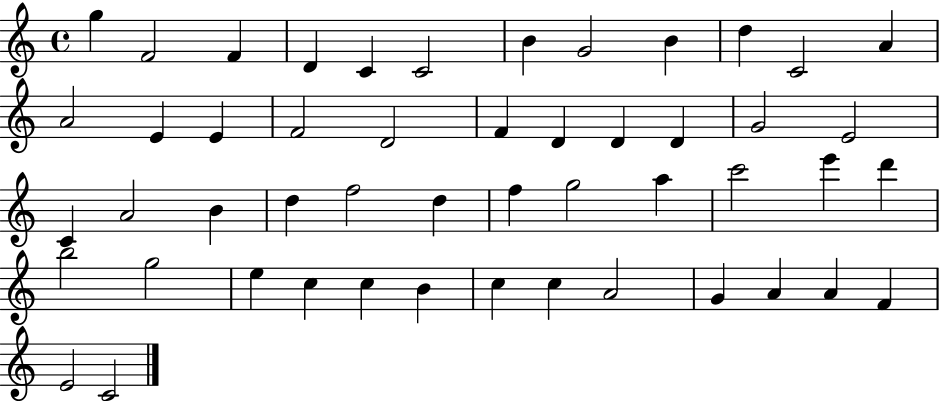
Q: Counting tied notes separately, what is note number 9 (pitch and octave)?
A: B4